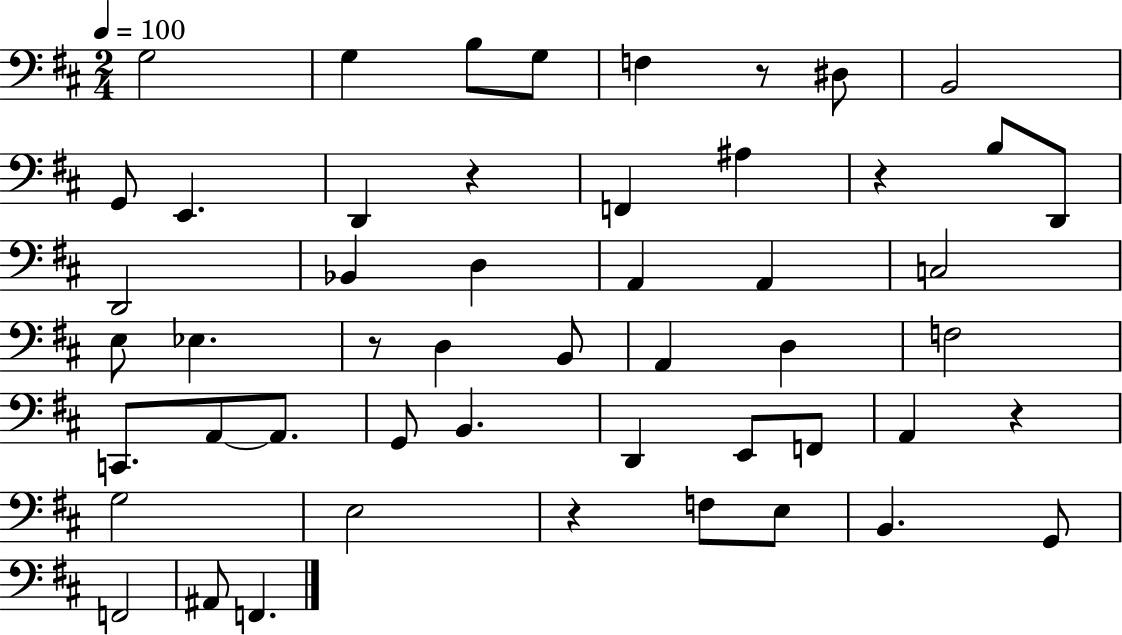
X:1
T:
M:2/4
L:1/8
Q:1/4=100
K:D clef=bass
G,4 | G,2 B, G, | =F,2 z ^D, | B,,4 |
G,, E,,3 | D,,2 z2 | =F,,2 ^A,2 | z2 B, D,, |
D,,4 | _B,,2 D,2 | A,,2 A,,2 | =C,4 |
E, _E,3 | z D,2 B,, | A,,2 D,2 | =F,4 |
=C,,3/2 A,,- A,,3/2 | G,, B,,3 | D,,2 E,, =F,, | A,,2 z2 |
G,4 | E,4 | z2 =F, E, | B,,3 G,, |
=F,,4 | ^A,, =F,,3 |]